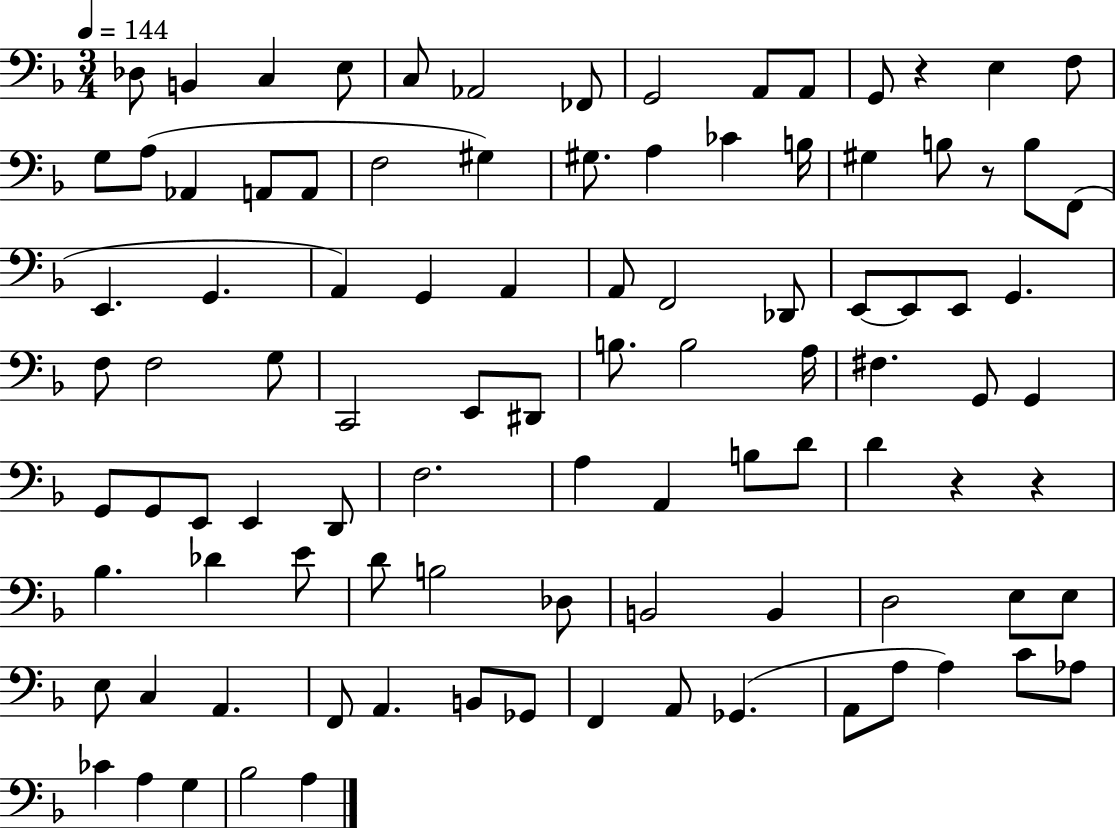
X:1
T:
M:3/4
L:1/8
Q:1/4=144
K:F clef=bass
_D, =B,,2 C,2 E, | C, _A,,4 _F,, | G,,4 A,, A,, | G,, z2 E,2 F, |
G, (A, _A,,2 =A,, =A,, | F,4 ^G,2) | ^G,3/2 A,2 _C2 =B,/2 | ^G,2 =B, z =B, (F,, |
E,,3 G,,3 | A,,2) G,,2 A,,2 | A,, F,,4 _D,, | E,,- E,, E,, G,,3 |
F, F,4 G, | C,,4 E,, ^D,, | =B,3/2 =B,4 A,/2 | ^F,3 G,, G,,2 |
G,, G,, E,, E,,2 D,, | F,6 | A,2 A,,2 =B, D | D2 z2 z2 |
B,3 _D2 E | D =B,4 _D, | =B,,4 =B,,2 | D,4 E, E, |
E, C,2 A,,3 | F,, A,,3 =B,, _G,, | F,,2 A,, (_G,,3 | A,, A, A,2) C _A, |
_C2 A,2 G,2 | B,4 A,2 |]